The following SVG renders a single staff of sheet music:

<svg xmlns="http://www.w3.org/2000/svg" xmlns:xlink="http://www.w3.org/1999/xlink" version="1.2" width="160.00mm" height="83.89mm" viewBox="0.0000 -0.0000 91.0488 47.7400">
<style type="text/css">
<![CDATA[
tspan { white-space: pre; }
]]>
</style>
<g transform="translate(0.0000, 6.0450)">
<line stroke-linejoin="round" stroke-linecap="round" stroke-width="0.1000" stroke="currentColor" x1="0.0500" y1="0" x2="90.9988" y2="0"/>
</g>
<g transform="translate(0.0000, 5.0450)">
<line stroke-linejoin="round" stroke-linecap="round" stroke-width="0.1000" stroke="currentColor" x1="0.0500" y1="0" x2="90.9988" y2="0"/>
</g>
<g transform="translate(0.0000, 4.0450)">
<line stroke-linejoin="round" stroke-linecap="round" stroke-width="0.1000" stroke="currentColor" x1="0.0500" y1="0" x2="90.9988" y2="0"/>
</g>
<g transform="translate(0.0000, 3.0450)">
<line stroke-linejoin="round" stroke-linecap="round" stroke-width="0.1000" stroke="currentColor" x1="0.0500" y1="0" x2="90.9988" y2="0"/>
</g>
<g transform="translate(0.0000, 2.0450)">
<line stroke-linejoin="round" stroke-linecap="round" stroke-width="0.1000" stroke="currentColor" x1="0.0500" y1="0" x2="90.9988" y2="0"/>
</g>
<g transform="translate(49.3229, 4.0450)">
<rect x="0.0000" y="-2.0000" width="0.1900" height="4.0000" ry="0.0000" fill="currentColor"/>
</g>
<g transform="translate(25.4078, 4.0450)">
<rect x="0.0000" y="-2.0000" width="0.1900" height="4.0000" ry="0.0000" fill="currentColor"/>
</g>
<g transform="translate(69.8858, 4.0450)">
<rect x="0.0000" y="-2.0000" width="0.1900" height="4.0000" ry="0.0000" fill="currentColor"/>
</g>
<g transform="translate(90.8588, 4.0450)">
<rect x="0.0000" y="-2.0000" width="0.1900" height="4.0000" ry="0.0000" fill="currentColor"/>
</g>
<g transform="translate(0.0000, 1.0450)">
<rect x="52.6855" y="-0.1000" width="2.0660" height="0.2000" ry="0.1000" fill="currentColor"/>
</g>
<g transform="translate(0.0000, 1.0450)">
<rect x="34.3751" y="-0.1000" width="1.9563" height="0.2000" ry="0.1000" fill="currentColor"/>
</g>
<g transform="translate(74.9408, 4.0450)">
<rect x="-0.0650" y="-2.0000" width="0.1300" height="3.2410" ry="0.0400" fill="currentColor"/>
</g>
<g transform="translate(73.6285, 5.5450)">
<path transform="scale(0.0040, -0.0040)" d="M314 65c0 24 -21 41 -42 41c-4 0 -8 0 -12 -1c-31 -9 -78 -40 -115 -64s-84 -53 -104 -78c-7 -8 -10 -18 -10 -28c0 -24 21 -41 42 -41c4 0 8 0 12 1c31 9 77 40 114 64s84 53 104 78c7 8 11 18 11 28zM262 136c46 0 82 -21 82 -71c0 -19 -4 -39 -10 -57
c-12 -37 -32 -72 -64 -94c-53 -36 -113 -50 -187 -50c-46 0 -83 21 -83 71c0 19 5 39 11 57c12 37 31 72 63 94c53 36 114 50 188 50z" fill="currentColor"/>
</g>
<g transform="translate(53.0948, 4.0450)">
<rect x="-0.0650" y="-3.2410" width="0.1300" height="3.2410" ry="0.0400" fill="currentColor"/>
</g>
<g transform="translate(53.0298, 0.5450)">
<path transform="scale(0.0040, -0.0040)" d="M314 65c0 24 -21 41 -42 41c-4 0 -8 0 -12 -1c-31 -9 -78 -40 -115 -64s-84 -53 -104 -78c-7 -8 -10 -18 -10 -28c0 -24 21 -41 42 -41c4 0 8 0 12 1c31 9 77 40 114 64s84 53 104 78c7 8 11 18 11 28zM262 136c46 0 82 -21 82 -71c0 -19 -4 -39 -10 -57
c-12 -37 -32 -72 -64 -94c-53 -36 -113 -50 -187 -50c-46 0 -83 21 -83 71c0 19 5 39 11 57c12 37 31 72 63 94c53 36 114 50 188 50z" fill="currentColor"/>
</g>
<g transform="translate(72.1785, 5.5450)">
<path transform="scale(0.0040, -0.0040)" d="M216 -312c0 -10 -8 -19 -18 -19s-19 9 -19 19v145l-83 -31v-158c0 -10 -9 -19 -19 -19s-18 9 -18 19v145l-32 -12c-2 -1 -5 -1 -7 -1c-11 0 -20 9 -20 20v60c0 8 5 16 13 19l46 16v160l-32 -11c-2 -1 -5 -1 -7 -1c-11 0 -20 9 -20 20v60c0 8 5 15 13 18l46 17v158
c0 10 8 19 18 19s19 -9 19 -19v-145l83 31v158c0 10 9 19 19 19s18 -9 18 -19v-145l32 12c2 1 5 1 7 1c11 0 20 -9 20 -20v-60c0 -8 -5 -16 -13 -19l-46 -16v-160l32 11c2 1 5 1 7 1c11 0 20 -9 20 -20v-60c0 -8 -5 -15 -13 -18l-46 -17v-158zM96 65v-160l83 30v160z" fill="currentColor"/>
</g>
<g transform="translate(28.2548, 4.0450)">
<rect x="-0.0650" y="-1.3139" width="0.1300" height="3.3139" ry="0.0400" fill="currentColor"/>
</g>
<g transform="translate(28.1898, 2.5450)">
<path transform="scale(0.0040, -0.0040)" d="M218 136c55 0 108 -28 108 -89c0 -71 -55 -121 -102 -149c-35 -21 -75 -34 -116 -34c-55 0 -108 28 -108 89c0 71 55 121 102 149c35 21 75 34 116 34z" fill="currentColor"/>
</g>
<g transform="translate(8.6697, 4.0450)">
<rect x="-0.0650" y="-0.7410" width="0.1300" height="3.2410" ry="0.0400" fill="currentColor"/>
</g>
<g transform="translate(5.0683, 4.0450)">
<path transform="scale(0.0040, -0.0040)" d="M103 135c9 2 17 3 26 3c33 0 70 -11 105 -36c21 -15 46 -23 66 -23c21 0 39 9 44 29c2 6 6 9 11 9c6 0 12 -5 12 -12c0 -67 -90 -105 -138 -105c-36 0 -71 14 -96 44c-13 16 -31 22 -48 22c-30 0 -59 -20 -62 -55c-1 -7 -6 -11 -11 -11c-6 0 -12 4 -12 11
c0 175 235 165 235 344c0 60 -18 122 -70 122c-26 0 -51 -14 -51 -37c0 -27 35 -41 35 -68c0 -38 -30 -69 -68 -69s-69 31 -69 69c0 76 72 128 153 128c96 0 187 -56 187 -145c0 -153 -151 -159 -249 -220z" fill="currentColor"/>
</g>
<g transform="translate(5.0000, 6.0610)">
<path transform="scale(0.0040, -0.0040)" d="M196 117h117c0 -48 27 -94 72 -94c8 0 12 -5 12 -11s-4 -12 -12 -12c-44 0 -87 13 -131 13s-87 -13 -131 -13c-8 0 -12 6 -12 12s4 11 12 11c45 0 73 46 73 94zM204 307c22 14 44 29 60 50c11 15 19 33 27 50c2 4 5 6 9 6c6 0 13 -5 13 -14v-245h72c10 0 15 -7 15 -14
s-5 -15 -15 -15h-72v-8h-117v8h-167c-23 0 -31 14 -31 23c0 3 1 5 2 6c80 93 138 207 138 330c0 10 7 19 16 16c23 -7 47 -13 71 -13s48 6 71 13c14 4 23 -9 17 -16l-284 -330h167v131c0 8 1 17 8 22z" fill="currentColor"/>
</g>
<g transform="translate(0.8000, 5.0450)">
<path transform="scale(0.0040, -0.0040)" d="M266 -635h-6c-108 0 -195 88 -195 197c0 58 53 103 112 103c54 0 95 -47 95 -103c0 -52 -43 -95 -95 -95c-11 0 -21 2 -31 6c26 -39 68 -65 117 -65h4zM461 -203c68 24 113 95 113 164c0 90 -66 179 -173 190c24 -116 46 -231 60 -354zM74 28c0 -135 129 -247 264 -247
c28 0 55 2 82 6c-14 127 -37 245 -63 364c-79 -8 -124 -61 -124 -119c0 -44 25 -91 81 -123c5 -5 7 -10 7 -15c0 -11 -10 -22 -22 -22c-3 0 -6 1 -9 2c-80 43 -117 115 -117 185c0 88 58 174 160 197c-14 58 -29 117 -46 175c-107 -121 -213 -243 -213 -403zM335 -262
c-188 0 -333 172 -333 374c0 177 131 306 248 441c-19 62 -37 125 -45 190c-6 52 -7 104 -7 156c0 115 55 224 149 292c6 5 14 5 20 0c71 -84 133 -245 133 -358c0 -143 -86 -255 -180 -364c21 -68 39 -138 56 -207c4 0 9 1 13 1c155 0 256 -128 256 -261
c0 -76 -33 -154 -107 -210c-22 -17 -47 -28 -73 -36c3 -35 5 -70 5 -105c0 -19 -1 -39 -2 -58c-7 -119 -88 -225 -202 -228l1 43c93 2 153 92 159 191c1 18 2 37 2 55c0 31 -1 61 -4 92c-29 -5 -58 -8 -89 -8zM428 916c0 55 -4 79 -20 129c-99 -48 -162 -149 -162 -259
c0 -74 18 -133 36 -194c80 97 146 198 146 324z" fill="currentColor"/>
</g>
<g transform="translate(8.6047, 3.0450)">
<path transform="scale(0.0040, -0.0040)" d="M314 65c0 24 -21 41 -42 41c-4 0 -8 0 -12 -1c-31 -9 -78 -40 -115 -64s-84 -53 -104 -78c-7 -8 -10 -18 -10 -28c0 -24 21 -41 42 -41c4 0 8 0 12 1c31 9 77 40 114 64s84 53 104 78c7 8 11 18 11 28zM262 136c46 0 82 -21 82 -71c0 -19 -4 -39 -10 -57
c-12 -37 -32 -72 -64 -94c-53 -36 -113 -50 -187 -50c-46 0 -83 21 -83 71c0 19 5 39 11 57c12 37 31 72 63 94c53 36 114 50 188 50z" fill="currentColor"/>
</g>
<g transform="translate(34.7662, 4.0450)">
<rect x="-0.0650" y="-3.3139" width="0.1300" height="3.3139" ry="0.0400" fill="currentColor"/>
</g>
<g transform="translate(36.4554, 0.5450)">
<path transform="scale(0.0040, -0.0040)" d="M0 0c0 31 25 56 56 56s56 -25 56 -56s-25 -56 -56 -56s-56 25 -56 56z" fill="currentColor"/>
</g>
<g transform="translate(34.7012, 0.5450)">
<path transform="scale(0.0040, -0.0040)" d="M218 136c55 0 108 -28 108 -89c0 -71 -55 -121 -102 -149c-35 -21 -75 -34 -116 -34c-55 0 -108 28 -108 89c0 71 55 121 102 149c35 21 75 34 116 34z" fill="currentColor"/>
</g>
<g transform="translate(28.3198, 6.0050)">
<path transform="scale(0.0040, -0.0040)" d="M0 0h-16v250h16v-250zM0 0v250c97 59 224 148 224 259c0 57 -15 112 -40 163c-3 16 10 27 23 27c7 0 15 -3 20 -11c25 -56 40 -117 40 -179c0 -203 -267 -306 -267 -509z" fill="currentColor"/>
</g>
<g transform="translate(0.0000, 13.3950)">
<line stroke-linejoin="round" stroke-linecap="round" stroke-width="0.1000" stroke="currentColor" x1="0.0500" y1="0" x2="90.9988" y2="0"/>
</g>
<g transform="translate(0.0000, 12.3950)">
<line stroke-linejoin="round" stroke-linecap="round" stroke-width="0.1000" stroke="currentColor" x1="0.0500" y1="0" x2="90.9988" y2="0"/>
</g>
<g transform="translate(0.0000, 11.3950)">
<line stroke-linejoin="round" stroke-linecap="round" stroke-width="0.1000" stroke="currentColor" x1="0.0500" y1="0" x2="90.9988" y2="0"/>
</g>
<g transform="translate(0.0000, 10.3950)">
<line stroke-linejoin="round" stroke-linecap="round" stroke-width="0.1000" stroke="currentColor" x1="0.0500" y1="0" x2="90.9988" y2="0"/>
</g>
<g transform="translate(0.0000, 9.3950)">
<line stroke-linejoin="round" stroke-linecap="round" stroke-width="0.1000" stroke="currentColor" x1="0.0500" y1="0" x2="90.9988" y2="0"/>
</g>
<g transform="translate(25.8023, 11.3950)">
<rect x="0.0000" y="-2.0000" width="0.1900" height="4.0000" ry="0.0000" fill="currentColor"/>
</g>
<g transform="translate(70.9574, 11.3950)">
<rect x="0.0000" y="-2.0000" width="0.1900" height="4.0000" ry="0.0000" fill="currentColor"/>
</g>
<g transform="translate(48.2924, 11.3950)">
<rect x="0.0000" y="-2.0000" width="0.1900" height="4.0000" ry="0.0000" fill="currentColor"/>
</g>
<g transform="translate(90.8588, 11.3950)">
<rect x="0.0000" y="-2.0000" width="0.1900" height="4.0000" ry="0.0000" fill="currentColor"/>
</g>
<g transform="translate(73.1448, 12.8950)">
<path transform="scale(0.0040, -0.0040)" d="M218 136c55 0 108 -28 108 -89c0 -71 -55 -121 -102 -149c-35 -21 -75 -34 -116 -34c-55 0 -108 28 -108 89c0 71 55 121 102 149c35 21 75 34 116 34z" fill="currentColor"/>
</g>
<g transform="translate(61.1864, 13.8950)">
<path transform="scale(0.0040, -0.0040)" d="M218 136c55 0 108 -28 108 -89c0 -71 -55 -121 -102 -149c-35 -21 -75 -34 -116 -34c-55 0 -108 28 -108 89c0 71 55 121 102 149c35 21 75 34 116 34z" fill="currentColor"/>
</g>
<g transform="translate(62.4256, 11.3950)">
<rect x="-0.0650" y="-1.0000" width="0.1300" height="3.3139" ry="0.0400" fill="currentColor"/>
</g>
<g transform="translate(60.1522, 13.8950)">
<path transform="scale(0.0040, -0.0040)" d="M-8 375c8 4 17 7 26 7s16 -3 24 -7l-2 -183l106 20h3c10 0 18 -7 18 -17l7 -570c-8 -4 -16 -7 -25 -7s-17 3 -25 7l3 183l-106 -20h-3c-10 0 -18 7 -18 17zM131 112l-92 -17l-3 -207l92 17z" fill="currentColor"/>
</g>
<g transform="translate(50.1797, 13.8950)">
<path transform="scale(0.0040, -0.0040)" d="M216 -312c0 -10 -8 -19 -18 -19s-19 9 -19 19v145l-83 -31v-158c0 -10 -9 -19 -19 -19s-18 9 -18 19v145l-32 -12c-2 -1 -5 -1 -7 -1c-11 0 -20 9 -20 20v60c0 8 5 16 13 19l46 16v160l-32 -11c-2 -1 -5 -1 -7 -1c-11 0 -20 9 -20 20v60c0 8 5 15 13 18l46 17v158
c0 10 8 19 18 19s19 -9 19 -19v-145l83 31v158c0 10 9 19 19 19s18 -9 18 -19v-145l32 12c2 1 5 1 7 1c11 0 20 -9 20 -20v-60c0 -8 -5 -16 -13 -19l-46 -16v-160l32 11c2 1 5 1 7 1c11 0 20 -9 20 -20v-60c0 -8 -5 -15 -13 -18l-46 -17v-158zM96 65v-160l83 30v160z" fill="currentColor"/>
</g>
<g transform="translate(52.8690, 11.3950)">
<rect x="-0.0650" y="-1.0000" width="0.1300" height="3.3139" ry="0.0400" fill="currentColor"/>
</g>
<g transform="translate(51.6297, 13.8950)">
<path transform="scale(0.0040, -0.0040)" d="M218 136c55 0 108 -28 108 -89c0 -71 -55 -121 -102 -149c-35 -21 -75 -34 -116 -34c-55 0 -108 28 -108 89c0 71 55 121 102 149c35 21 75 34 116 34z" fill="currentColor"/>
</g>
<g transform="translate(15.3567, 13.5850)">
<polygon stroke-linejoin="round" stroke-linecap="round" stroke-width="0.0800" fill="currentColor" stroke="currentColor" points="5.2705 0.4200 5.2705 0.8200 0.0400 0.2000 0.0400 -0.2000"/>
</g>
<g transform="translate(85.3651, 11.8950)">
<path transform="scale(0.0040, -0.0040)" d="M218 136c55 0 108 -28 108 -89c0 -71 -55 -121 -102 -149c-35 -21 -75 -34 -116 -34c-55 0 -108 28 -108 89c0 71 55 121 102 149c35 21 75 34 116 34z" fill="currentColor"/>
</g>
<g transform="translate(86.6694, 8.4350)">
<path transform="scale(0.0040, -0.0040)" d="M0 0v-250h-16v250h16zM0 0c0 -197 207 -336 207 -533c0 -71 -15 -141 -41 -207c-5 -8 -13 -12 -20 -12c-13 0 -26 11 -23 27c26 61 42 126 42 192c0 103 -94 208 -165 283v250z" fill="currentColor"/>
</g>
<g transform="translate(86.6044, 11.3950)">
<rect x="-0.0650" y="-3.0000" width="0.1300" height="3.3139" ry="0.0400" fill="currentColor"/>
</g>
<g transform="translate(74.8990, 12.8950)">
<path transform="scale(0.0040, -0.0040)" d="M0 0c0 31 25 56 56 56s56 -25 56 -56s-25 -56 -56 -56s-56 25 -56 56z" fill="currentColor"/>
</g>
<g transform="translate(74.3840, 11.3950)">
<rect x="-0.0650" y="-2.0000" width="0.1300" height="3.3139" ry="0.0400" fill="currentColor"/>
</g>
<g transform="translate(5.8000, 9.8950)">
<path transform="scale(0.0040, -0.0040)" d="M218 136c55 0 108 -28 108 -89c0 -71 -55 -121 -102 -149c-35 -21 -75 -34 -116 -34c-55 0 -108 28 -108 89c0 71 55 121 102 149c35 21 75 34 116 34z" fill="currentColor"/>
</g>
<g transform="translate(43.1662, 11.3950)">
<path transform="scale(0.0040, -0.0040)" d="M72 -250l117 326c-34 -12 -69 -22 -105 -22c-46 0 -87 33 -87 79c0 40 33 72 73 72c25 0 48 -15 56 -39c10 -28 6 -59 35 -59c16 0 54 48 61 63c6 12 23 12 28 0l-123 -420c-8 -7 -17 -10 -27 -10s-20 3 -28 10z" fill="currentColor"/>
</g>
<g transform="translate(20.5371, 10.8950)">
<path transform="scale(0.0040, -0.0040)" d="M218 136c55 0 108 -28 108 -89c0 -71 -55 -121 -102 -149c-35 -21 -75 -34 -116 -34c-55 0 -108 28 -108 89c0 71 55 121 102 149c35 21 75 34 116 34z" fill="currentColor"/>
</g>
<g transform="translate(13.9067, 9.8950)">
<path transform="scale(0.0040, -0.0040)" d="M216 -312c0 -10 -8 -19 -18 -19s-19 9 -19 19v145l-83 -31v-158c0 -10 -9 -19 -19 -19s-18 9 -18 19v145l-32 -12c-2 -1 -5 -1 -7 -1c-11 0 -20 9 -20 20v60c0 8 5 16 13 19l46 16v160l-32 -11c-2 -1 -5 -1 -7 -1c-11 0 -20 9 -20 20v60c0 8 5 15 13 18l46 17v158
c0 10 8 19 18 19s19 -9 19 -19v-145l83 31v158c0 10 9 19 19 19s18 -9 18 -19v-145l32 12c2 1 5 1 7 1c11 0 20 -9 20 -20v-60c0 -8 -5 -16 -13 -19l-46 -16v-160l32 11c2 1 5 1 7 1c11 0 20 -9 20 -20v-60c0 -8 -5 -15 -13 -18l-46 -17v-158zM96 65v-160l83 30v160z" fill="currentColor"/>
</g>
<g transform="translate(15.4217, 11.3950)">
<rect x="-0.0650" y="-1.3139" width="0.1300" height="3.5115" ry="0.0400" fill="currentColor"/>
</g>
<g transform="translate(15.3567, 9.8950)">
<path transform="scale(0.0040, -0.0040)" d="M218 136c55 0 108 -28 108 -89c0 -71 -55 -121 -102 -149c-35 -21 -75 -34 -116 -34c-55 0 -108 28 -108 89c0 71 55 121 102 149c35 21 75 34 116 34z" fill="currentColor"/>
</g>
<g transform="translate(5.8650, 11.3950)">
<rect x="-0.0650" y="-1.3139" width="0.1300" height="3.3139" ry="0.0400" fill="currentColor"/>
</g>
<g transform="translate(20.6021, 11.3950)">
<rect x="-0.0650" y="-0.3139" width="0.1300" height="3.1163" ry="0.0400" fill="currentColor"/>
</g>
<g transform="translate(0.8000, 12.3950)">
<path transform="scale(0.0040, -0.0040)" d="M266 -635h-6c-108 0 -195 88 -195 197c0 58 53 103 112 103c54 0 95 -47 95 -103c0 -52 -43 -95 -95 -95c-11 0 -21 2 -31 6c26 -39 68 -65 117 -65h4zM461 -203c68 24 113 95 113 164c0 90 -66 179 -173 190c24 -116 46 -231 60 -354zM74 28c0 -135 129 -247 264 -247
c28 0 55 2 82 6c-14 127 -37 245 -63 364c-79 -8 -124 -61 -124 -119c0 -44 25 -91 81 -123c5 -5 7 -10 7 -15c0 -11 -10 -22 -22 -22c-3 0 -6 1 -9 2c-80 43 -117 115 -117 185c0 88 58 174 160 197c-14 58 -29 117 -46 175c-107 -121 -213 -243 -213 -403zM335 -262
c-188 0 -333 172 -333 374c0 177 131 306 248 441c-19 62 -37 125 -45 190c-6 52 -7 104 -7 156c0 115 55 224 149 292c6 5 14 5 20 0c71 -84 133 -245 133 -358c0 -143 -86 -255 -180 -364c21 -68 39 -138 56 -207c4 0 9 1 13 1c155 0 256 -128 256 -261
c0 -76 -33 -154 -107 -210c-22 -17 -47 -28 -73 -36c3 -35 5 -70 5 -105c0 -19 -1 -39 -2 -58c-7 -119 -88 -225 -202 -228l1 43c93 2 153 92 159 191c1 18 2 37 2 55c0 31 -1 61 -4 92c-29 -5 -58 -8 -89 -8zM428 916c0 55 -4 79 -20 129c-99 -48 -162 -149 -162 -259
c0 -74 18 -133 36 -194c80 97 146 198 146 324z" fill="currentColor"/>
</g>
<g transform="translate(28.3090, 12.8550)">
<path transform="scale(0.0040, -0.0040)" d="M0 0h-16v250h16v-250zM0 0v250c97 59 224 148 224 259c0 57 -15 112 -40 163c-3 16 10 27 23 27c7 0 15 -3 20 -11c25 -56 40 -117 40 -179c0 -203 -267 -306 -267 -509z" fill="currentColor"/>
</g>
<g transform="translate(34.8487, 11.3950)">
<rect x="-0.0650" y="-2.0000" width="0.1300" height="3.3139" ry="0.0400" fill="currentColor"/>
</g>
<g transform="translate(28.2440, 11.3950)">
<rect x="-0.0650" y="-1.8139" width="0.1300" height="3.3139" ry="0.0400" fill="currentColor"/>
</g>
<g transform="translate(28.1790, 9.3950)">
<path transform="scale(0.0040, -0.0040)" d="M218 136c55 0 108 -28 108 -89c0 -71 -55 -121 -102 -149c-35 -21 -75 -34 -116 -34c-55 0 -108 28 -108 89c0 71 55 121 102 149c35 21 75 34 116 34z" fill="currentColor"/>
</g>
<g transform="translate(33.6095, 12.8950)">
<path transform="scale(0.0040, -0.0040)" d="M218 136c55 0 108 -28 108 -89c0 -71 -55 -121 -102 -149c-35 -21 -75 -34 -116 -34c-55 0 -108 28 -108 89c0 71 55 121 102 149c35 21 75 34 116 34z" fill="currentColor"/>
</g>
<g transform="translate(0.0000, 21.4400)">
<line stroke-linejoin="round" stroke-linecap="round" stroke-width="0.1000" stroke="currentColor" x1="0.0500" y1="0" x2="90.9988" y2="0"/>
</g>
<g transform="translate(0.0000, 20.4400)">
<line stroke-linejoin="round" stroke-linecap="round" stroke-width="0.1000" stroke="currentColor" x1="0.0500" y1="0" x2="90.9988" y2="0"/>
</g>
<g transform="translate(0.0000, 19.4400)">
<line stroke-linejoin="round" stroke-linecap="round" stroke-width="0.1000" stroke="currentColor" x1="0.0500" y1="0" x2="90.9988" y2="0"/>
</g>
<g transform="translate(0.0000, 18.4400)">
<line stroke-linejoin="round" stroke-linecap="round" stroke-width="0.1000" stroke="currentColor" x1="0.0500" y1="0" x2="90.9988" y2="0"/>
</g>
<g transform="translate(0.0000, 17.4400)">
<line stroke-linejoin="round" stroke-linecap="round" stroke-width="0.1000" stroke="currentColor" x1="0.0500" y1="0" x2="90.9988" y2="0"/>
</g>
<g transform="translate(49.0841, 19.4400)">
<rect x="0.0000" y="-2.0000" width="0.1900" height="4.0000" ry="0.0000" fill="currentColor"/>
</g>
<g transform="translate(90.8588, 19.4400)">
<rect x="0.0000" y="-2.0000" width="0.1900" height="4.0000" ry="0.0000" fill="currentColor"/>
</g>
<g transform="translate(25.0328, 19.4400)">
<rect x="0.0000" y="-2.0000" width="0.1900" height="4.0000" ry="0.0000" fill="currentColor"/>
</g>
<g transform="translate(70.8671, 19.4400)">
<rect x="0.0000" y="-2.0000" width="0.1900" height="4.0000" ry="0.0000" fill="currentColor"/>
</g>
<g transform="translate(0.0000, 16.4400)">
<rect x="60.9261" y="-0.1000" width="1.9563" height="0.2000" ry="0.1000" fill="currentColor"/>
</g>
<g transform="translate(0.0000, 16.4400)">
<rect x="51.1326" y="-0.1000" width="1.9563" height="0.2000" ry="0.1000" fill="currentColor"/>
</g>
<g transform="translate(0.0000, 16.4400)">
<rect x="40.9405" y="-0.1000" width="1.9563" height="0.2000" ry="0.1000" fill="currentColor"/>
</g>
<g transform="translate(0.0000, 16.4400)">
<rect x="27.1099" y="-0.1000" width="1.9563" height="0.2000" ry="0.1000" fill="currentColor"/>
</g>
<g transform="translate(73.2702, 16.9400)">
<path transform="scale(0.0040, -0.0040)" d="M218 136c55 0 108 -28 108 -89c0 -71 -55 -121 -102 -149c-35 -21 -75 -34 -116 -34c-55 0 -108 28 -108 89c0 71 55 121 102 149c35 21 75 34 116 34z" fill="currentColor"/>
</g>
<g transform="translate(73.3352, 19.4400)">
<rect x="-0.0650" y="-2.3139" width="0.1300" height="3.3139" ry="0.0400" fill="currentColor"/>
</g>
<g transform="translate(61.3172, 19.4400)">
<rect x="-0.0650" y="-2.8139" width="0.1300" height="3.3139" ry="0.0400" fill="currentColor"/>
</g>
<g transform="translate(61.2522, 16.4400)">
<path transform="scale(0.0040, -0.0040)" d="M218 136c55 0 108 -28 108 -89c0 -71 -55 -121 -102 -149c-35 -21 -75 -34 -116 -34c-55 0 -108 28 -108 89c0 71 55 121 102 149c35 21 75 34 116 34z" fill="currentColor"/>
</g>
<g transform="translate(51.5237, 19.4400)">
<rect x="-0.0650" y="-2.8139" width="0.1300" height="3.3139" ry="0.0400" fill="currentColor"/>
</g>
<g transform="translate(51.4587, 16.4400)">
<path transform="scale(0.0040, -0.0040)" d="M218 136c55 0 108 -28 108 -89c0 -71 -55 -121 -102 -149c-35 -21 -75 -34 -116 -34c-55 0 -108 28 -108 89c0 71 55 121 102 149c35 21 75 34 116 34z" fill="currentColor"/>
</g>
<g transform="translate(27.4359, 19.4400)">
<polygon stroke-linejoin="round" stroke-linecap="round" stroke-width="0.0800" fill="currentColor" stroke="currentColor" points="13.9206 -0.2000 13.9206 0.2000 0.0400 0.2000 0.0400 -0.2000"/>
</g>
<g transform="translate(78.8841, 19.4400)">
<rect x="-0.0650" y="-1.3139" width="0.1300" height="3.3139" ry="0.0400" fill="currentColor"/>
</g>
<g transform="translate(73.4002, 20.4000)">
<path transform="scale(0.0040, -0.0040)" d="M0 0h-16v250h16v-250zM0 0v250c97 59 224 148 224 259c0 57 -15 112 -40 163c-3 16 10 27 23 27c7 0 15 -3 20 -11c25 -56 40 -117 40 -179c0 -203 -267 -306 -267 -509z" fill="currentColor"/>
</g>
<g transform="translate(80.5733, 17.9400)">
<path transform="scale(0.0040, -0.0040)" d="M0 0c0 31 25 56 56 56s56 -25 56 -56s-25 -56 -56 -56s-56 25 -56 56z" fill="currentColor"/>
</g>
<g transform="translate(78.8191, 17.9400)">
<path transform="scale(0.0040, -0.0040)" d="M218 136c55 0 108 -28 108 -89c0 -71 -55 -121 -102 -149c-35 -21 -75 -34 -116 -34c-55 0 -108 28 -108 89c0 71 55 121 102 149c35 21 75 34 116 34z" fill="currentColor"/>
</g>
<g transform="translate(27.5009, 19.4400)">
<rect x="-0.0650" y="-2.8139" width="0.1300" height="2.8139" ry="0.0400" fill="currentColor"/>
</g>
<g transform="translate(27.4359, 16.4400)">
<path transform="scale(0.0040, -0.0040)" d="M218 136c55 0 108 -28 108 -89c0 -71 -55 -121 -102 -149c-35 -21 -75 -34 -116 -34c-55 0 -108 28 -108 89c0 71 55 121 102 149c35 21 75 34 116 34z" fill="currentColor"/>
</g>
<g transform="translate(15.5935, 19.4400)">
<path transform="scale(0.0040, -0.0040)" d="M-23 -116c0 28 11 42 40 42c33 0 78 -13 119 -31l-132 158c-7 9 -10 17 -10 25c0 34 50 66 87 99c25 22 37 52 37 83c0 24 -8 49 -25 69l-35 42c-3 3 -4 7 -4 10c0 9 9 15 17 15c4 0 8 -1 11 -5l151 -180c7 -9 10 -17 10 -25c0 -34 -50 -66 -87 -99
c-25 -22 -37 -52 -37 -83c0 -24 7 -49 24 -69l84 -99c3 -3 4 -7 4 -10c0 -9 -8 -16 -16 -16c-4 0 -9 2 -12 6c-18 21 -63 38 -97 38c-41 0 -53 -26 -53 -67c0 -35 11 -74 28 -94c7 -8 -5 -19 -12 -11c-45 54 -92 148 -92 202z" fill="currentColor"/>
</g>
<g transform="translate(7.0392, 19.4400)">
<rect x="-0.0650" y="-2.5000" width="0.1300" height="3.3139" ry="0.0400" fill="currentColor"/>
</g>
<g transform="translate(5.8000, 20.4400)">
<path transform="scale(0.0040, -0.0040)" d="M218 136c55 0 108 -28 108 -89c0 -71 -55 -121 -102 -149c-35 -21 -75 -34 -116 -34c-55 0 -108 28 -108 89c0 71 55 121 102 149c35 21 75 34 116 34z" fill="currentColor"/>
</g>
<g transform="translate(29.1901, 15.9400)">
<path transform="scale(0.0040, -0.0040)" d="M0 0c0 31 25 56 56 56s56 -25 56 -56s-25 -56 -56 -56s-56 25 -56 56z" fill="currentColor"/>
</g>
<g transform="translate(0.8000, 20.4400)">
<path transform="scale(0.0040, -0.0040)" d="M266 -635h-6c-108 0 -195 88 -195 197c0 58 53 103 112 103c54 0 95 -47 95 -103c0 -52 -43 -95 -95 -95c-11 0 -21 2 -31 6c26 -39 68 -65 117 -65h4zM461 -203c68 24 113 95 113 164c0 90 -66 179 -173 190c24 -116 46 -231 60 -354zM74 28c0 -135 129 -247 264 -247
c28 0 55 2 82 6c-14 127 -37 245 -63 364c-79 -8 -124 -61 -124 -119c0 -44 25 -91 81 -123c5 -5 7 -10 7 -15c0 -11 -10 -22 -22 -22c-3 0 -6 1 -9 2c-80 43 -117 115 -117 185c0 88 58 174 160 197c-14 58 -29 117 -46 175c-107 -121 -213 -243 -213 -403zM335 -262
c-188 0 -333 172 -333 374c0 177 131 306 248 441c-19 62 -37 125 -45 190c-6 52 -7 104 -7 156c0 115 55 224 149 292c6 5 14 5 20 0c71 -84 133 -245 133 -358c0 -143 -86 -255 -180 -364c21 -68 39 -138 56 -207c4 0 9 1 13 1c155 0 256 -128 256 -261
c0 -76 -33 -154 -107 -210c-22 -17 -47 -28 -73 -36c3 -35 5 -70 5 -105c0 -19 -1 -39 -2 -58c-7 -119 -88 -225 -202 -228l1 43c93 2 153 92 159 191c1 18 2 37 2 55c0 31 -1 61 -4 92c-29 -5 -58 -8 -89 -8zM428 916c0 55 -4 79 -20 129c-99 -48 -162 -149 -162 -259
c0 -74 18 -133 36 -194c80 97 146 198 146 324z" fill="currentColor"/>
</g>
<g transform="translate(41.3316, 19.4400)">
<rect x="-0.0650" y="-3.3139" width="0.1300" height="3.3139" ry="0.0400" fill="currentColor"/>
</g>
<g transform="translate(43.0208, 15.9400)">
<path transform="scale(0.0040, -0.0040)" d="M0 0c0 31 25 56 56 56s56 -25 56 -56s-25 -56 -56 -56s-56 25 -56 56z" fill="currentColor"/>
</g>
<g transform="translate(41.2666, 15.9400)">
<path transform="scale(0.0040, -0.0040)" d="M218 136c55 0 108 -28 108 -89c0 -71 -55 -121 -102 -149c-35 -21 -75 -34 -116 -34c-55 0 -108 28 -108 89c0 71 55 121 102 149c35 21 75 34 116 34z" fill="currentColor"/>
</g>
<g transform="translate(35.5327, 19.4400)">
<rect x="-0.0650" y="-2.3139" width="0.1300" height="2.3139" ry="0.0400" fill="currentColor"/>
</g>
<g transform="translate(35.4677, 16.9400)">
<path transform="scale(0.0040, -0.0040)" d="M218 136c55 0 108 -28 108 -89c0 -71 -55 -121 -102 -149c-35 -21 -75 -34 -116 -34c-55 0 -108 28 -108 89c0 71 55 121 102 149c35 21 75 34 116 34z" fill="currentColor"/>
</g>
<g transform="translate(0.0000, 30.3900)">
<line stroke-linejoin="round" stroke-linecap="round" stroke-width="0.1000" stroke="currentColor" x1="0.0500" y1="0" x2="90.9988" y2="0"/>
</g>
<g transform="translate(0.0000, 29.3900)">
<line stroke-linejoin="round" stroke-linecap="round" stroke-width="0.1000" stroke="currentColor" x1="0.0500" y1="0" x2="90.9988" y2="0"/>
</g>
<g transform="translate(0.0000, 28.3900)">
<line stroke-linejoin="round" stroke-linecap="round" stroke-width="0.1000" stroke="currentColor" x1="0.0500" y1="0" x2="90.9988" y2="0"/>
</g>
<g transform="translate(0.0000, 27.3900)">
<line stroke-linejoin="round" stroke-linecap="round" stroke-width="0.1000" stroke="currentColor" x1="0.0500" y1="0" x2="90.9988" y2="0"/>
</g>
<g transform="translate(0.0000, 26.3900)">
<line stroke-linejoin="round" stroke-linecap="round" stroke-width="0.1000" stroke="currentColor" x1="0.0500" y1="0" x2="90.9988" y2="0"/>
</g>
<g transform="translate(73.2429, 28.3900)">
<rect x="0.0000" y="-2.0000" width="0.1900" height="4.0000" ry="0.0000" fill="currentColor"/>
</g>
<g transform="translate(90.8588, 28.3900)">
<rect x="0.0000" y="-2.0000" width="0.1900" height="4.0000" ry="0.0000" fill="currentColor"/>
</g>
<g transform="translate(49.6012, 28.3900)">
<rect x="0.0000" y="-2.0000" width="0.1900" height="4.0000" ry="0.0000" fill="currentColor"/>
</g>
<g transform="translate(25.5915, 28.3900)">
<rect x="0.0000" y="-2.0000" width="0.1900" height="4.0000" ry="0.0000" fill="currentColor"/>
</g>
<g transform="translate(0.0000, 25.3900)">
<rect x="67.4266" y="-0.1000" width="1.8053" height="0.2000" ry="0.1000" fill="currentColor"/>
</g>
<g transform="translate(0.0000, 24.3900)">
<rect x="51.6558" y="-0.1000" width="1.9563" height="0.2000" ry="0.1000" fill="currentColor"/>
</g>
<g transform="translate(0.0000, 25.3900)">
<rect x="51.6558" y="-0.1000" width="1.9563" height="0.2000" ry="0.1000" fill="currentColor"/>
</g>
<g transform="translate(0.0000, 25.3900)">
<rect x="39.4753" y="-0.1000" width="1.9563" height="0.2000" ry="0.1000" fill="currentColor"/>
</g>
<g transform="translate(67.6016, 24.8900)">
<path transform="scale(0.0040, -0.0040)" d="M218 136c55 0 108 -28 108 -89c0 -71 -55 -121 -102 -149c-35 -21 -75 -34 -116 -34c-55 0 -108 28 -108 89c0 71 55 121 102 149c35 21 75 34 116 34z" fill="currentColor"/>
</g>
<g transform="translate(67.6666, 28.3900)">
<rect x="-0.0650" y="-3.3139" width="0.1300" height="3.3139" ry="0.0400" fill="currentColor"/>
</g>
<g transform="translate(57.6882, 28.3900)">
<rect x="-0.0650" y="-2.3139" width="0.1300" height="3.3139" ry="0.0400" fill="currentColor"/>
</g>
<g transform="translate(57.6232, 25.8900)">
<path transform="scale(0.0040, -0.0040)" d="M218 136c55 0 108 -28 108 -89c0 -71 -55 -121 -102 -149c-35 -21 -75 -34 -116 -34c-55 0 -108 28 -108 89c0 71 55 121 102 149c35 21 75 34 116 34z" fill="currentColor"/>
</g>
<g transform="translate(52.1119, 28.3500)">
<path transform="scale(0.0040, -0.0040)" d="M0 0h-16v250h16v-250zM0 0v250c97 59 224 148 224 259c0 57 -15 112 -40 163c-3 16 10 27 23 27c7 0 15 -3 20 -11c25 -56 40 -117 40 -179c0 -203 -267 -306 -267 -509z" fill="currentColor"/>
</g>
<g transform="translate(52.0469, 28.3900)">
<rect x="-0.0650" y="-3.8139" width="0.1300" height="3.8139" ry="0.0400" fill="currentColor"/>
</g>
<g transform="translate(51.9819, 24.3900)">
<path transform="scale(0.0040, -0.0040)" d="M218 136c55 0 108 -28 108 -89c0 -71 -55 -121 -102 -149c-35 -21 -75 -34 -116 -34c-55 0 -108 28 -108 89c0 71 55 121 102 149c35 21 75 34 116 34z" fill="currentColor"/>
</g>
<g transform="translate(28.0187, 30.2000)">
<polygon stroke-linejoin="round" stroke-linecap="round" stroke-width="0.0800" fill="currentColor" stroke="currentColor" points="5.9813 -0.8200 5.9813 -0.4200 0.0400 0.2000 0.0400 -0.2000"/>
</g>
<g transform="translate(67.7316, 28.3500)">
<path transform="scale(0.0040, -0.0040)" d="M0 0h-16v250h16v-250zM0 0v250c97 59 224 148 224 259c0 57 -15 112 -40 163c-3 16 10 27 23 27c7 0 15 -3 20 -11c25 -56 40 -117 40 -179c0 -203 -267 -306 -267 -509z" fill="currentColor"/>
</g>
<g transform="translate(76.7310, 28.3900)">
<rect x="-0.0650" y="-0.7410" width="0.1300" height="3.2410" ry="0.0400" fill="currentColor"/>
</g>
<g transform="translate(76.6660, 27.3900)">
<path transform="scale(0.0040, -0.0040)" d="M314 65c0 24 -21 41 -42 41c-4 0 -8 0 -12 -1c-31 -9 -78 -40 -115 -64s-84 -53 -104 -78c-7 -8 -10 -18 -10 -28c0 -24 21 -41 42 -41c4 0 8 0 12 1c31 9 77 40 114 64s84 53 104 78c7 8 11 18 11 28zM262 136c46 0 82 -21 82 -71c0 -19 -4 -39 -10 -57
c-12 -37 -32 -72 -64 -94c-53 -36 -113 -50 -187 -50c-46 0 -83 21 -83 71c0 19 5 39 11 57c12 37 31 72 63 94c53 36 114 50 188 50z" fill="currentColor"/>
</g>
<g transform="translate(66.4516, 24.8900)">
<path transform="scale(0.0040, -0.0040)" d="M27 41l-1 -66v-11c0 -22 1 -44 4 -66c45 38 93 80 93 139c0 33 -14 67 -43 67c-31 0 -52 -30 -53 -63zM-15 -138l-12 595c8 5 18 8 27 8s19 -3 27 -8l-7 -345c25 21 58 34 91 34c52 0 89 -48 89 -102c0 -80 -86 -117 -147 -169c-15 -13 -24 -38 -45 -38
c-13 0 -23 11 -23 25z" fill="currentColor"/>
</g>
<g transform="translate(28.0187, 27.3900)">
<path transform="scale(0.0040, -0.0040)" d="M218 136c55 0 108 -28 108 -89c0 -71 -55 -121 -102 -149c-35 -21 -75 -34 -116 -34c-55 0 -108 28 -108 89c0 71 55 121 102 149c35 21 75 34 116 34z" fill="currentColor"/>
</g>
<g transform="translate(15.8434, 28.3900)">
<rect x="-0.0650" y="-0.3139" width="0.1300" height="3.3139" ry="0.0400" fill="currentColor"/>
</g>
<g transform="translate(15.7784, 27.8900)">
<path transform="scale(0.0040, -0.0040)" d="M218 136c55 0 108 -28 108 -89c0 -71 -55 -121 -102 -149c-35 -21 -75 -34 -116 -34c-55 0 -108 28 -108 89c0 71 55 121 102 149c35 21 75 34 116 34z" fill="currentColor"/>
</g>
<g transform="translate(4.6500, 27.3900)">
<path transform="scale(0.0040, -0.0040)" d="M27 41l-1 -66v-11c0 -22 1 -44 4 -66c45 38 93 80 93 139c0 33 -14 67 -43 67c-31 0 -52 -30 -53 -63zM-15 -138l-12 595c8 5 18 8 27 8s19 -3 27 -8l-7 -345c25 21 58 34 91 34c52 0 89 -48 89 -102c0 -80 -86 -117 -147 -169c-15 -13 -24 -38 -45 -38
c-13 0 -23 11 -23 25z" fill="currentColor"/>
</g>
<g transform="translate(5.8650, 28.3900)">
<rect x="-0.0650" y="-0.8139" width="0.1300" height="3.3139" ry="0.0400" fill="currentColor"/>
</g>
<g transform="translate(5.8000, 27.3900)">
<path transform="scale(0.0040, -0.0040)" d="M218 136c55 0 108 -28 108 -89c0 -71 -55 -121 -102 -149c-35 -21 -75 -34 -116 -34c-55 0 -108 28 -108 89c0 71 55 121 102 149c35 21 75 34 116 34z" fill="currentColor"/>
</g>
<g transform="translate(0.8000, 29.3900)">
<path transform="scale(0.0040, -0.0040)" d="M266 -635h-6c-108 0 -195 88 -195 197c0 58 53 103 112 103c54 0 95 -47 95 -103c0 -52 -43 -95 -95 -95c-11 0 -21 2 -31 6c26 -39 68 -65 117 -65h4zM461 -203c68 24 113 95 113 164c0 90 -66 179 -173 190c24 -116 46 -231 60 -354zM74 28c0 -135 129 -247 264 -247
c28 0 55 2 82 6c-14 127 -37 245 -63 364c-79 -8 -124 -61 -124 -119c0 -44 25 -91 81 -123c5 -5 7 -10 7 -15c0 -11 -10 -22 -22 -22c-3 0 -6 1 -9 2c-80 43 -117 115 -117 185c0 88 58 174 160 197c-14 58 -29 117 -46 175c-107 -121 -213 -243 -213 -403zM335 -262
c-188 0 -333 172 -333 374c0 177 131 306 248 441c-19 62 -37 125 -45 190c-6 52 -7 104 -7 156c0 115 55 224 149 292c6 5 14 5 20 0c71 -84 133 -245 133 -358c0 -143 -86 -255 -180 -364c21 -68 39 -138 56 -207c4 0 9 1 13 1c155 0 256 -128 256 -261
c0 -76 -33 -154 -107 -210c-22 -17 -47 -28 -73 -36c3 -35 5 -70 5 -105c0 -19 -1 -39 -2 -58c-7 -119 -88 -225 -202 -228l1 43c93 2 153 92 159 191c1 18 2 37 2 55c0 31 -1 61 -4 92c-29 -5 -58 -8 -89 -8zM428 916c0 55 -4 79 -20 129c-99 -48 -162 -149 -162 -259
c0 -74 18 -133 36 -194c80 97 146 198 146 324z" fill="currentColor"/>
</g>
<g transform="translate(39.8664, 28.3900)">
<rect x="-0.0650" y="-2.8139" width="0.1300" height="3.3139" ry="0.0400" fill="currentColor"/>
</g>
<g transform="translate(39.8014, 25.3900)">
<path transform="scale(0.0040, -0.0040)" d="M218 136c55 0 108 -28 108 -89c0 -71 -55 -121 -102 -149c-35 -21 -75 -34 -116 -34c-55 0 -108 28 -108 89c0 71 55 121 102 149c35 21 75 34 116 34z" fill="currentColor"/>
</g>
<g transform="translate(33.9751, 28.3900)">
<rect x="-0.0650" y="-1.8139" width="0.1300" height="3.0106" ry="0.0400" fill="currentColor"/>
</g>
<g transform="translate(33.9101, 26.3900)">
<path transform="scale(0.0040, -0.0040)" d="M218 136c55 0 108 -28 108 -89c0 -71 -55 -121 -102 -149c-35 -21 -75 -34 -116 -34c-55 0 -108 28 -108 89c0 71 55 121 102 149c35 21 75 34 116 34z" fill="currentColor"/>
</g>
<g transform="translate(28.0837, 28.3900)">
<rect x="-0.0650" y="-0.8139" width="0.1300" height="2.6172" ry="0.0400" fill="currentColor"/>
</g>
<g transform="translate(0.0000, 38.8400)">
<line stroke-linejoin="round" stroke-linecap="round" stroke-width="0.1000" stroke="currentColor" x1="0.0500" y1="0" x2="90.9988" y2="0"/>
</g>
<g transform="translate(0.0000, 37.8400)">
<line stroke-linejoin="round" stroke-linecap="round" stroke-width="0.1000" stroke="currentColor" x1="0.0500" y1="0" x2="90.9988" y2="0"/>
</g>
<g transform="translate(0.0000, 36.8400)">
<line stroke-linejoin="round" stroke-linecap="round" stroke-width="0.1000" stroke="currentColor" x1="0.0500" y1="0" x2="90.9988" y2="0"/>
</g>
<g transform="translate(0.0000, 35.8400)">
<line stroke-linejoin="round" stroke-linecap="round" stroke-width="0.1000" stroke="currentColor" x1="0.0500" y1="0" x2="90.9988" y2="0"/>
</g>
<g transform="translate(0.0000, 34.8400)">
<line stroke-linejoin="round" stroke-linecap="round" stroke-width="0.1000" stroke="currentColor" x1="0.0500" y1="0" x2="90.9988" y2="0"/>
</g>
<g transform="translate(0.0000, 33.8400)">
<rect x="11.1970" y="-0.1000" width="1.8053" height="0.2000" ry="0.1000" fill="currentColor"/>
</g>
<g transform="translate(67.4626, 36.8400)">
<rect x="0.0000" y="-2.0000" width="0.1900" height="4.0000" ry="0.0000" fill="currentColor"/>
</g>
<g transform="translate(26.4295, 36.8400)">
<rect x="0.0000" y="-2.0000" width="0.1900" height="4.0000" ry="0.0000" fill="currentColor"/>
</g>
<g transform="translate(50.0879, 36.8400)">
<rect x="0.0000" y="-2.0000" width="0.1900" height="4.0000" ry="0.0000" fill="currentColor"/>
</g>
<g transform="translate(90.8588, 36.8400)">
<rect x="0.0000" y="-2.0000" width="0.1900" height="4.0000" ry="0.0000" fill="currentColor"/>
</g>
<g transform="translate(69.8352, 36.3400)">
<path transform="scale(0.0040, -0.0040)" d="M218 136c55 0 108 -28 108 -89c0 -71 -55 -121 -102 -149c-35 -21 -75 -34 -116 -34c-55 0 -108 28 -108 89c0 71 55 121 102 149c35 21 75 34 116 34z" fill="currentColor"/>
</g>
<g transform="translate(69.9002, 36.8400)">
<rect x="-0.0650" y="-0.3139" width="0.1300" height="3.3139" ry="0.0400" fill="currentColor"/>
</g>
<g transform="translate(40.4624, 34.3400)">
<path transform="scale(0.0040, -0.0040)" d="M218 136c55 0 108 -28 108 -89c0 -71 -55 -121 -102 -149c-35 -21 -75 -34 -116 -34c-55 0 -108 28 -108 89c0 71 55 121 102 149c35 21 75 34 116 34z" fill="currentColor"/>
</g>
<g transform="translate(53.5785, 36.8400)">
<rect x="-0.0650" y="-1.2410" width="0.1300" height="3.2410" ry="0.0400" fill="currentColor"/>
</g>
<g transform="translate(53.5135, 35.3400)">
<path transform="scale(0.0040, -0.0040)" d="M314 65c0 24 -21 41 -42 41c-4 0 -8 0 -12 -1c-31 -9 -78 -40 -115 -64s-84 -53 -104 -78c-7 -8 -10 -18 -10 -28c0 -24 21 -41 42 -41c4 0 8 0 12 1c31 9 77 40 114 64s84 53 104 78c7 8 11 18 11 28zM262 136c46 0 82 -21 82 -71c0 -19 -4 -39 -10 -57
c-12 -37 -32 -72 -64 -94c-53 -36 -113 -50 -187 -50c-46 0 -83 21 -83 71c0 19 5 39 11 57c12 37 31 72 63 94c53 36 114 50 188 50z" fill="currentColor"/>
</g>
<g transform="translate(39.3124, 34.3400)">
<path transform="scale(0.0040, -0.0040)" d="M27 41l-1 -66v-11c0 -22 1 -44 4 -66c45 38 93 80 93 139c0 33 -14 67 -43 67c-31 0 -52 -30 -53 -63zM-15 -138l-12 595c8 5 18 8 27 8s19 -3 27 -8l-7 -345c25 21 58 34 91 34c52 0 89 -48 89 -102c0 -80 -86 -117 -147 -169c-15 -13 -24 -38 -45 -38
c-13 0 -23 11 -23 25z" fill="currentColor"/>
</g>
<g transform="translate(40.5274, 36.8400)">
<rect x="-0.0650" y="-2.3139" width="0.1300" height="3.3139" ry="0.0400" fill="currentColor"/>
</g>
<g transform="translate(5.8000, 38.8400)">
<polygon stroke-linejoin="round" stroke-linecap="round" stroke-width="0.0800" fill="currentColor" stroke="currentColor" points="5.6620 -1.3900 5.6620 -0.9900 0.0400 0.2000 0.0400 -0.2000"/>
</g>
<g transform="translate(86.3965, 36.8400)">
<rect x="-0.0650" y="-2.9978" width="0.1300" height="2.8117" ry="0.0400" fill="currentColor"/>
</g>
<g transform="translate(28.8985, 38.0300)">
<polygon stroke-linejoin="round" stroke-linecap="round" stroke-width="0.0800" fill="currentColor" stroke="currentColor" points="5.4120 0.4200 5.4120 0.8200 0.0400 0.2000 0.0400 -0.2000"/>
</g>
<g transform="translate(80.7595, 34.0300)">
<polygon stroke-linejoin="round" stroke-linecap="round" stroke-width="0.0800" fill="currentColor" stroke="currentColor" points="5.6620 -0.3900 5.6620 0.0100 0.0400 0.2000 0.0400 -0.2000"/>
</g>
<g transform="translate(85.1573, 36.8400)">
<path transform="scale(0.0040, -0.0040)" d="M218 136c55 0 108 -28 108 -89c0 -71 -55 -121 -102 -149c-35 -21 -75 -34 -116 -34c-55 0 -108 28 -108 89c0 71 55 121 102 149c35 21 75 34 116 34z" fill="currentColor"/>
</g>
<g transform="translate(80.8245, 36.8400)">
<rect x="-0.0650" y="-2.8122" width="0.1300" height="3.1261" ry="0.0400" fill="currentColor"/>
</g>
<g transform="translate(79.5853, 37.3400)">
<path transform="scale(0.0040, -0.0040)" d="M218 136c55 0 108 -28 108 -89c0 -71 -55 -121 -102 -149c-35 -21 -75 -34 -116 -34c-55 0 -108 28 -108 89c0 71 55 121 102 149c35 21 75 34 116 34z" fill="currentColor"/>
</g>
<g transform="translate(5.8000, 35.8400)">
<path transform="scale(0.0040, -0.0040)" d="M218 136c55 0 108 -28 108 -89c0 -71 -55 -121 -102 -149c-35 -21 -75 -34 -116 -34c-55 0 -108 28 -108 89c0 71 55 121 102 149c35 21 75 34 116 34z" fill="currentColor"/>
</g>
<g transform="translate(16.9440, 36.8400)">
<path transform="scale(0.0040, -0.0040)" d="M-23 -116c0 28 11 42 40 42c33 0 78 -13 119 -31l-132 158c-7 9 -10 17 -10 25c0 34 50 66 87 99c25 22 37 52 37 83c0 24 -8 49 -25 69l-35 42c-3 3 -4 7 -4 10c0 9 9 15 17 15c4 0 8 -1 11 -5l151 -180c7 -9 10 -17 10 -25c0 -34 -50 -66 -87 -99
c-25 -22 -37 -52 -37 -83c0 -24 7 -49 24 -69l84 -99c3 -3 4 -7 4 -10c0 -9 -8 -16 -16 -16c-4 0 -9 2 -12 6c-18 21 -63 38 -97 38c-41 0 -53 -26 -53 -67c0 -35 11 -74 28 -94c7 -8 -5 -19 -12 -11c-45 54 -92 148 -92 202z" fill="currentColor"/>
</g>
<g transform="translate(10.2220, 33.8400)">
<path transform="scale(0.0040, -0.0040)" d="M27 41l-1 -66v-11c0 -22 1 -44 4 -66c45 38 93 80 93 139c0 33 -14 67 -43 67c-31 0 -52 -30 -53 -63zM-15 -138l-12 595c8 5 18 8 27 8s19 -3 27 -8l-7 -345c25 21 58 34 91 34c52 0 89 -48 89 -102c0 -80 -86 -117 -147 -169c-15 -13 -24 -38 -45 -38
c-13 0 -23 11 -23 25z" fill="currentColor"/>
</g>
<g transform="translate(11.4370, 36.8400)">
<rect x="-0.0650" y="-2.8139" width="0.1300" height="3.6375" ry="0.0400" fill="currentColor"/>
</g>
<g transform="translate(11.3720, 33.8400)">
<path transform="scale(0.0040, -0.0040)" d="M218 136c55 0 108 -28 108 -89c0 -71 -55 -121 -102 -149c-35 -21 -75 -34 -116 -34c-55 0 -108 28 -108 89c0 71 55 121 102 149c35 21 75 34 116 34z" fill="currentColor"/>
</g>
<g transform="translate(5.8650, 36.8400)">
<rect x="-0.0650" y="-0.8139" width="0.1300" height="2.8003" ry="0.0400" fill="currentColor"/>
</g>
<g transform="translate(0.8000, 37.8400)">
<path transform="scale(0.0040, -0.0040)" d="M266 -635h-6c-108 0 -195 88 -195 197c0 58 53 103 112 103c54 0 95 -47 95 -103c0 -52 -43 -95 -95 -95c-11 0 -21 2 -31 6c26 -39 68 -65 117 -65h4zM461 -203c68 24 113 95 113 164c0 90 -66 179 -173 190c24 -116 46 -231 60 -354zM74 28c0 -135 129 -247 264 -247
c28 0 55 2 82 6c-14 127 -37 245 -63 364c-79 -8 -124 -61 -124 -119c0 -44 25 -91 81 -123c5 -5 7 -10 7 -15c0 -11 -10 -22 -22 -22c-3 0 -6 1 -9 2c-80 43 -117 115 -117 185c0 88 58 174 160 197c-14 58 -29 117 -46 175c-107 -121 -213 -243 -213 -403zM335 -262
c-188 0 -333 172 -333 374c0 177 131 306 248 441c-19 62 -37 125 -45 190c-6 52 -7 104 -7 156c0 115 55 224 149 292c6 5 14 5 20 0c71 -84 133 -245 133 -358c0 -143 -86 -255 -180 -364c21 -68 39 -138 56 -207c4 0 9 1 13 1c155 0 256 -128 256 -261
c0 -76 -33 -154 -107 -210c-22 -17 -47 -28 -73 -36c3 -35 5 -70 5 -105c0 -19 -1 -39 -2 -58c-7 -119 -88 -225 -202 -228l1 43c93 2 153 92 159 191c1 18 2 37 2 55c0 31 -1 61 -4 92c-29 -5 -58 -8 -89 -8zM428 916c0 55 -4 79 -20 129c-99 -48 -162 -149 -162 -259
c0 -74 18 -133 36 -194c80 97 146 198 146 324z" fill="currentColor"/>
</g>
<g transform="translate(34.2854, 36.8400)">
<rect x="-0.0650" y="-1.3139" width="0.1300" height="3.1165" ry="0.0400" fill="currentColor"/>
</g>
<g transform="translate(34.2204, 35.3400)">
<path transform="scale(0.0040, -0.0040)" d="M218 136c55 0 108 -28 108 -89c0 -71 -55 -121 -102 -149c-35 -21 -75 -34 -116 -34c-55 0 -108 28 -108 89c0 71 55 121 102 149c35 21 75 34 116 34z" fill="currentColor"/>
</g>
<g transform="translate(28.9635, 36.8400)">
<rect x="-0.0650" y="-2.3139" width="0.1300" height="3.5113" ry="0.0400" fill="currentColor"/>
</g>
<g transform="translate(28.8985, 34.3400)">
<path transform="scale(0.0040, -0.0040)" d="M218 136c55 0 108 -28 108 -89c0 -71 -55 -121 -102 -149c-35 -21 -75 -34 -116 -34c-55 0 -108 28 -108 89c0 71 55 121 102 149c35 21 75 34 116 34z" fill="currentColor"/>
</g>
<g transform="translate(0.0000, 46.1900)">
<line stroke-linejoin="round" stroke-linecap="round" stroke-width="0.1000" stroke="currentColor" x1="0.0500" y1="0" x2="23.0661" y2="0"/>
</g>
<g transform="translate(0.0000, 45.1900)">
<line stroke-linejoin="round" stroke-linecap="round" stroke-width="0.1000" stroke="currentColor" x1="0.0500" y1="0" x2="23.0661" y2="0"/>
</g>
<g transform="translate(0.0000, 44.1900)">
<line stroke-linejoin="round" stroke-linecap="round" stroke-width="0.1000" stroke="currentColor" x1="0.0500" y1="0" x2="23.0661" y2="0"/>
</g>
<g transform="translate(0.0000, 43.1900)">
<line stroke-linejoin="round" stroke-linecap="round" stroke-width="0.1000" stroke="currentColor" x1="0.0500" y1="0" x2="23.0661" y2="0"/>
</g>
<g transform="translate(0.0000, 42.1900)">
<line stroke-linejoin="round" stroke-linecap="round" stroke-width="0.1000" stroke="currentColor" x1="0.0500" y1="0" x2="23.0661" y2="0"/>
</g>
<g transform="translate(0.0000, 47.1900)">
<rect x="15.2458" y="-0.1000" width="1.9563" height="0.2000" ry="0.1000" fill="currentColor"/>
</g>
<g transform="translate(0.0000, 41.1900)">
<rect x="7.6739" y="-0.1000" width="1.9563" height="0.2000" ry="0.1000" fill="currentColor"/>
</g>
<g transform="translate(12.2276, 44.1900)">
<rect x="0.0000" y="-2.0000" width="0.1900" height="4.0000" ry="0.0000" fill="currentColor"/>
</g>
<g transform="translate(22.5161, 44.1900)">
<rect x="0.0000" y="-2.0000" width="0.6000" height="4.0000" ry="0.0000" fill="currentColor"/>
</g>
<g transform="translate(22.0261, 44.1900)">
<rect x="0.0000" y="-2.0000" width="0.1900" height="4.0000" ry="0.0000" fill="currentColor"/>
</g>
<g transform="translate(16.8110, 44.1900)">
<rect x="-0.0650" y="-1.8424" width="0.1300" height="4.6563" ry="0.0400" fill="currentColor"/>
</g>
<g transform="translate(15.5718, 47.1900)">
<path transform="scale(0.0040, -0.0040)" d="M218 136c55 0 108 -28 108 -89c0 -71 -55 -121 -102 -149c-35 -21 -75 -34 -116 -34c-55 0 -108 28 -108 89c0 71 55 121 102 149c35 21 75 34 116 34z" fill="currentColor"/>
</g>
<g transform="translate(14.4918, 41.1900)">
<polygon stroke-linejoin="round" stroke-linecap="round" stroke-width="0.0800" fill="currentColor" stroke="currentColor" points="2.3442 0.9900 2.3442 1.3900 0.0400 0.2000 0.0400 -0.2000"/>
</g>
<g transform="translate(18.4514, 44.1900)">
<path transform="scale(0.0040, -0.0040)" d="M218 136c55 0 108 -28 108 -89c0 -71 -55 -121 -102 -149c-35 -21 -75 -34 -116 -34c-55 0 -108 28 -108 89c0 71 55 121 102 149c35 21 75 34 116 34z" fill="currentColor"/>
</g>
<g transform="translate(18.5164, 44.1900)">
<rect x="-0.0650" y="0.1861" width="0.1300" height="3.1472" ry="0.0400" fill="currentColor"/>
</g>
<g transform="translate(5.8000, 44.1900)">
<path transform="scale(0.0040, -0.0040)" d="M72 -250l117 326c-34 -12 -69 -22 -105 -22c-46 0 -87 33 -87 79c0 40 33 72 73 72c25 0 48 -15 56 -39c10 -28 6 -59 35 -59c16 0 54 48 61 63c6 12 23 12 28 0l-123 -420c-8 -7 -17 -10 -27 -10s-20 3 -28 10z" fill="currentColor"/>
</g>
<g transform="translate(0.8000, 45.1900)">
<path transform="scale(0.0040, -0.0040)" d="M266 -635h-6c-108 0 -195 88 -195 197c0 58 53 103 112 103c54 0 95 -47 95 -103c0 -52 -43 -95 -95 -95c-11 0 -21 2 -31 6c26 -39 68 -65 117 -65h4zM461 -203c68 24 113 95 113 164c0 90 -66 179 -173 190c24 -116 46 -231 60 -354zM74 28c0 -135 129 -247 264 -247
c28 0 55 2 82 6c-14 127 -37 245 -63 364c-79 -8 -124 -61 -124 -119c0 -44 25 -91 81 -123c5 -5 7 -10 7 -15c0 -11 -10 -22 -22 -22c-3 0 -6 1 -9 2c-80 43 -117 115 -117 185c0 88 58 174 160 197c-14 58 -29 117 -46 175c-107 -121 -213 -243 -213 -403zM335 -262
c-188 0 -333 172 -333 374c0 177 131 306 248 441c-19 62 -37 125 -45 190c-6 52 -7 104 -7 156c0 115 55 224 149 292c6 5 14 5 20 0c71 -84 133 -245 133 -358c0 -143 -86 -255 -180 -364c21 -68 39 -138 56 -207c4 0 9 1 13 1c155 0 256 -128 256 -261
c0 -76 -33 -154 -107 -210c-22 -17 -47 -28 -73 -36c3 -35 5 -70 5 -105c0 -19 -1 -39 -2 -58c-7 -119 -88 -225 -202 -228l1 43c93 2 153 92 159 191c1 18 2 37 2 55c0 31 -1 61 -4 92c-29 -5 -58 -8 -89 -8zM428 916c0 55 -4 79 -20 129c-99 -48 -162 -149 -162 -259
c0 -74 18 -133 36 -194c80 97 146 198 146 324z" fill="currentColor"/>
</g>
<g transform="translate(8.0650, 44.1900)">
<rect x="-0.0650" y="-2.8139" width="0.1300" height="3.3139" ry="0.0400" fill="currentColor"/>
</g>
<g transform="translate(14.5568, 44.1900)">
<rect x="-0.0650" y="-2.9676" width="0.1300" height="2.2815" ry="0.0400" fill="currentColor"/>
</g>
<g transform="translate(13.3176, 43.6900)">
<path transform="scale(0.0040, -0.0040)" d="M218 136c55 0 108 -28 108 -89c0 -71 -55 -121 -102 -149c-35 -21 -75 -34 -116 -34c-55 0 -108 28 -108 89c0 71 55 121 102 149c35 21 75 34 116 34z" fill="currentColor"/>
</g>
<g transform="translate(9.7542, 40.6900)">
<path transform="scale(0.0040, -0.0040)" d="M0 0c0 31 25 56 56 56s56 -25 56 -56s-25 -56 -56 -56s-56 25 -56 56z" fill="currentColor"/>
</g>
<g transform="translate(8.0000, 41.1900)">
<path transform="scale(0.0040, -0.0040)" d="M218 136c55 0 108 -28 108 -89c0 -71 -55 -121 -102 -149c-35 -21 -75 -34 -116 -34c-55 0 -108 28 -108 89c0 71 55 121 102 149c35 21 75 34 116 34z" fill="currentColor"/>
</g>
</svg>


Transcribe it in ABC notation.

X:1
T:
M:2/4
L:1/8
K:C
d4 | e b3 | b4 | ^F4 |
e2 ^e c | f F2 z | ^D2 =D2 | F3 A |
G2 z2 | a3/2 g b3/2 | a2 a2 | g e3 |
_d2 c2 | d f a2 | c' g2 _b | d4 |
d _a z2 | g e _g2 | e4 | c2 A B |
z a3 | c C B2 |]